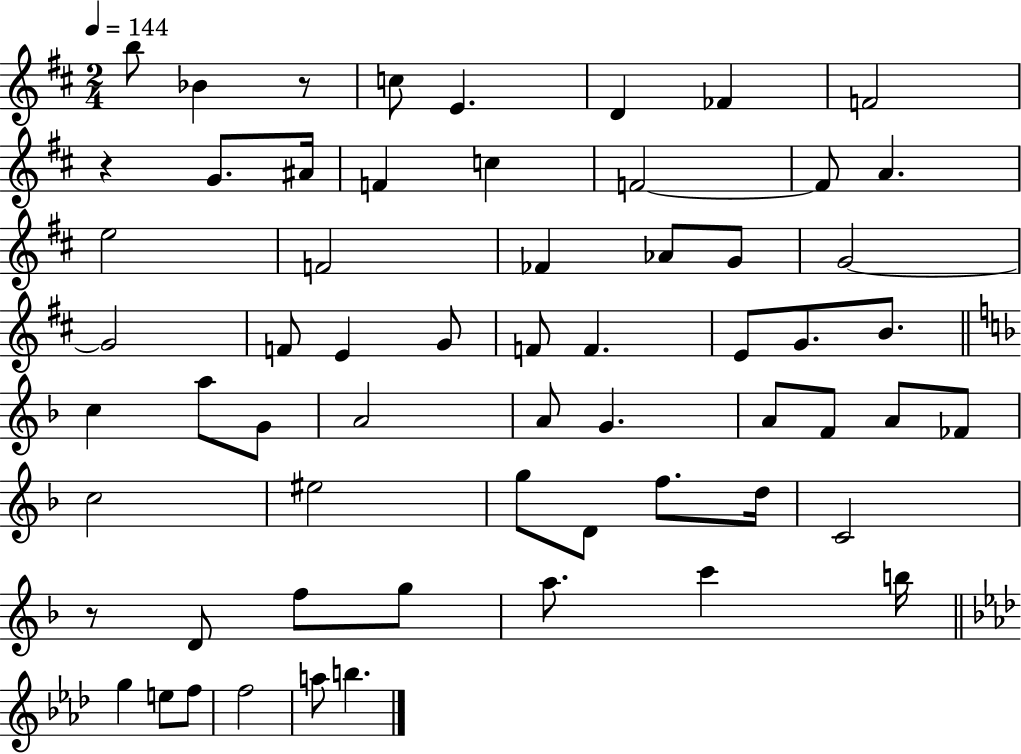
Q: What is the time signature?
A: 2/4